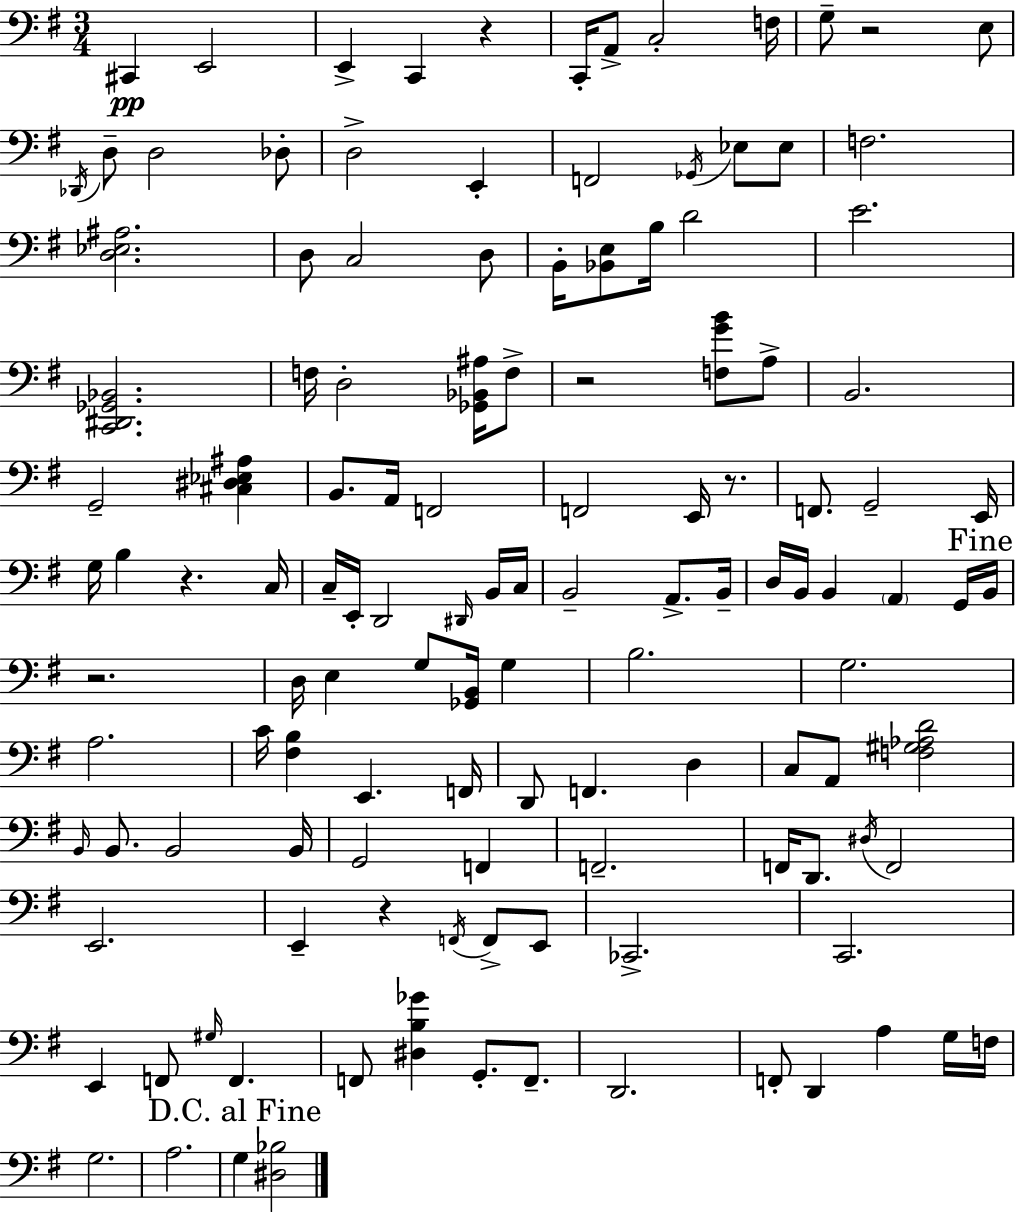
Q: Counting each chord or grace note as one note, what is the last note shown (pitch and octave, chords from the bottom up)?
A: [D#3,Bb3]